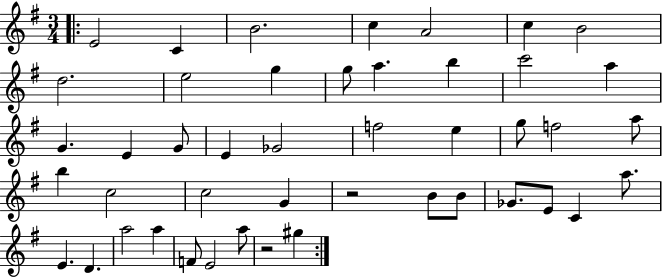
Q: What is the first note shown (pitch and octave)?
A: E4